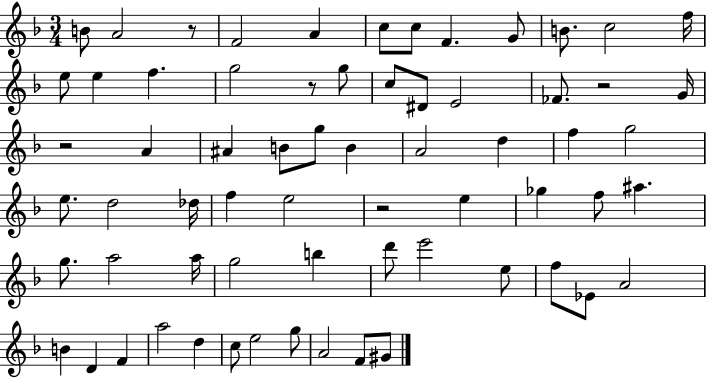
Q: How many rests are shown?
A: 5